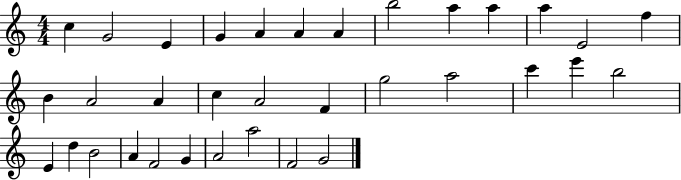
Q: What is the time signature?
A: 4/4